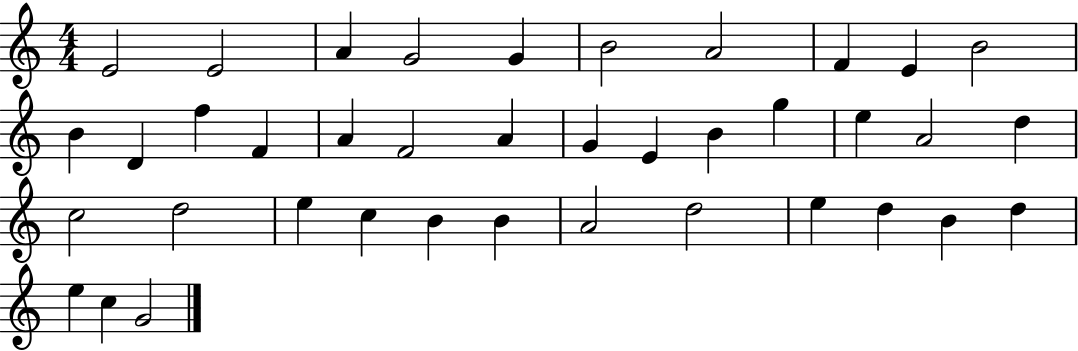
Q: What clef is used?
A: treble